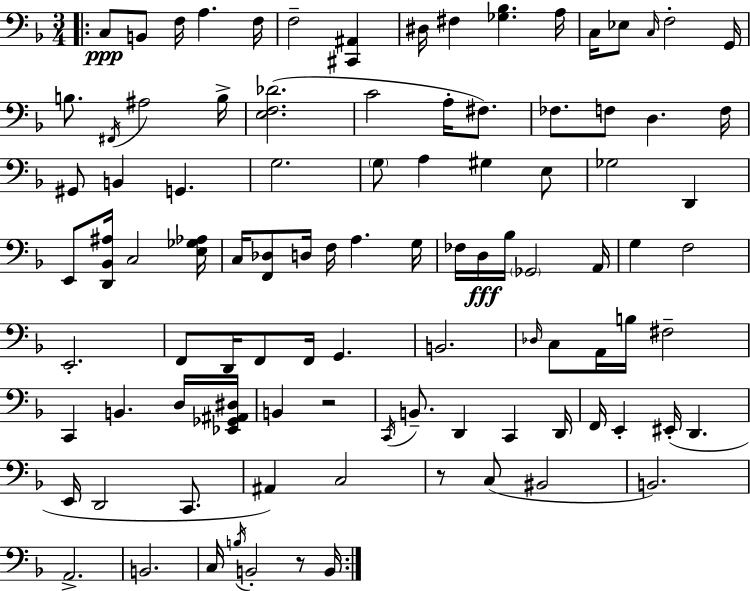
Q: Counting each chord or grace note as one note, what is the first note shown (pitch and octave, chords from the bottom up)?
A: C3